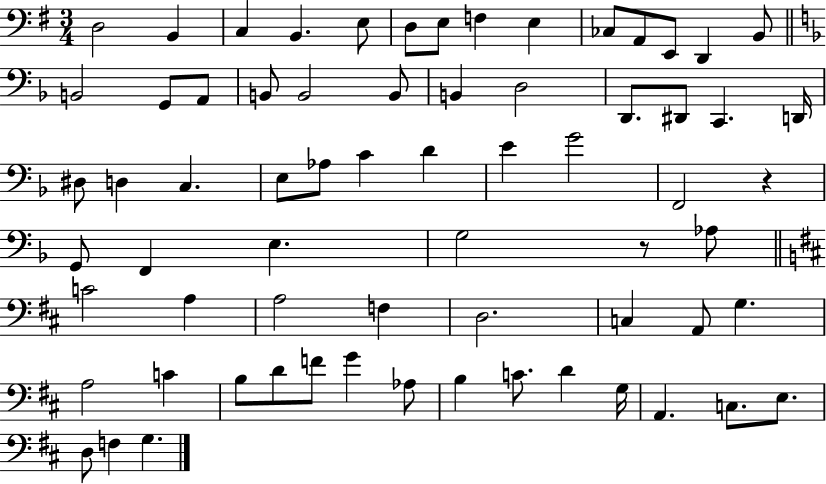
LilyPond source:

{
  \clef bass
  \numericTimeSignature
  \time 3/4
  \key g \major
  d2 b,4 | c4 b,4. e8 | d8 e8 f4 e4 | ces8 a,8 e,8 d,4 b,8 | \break \bar "||" \break \key d \minor b,2 g,8 a,8 | b,8 b,2 b,8 | b,4 d2 | d,8. dis,8 c,4. d,16 | \break dis8 d4 c4. | e8 aes8 c'4 d'4 | e'4 g'2 | f,2 r4 | \break g,8 f,4 e4. | g2 r8 aes8 | \bar "||" \break \key d \major c'2 a4 | a2 f4 | d2. | c4 a,8 g4. | \break a2 c'4 | b8 d'8 f'8 g'4 aes8 | b4 c'8. d'4 g16 | a,4. c8. e8. | \break d8 f4 g4. | \bar "|."
}